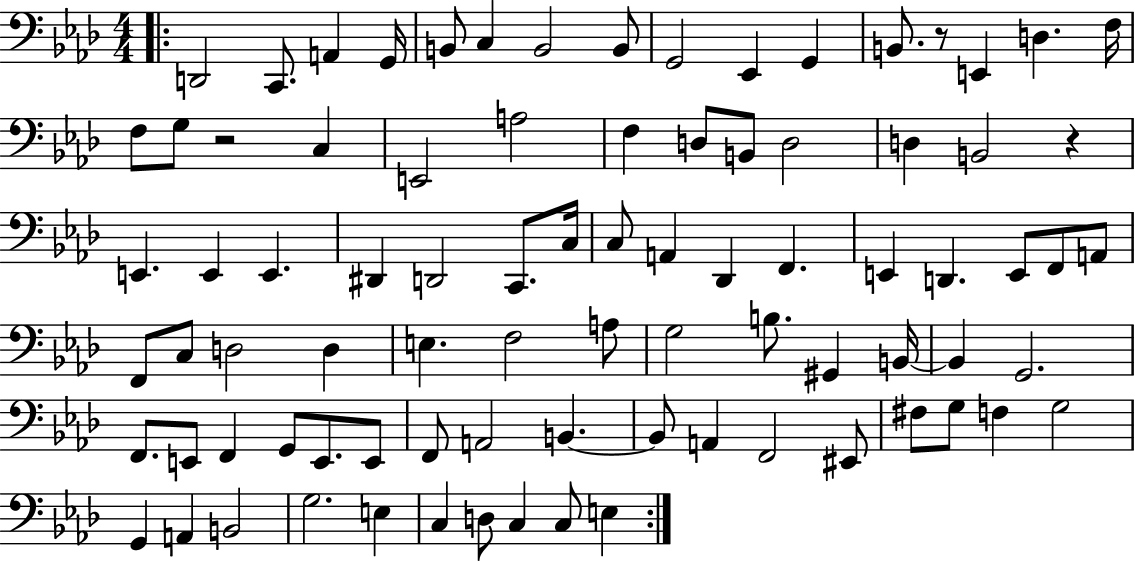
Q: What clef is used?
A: bass